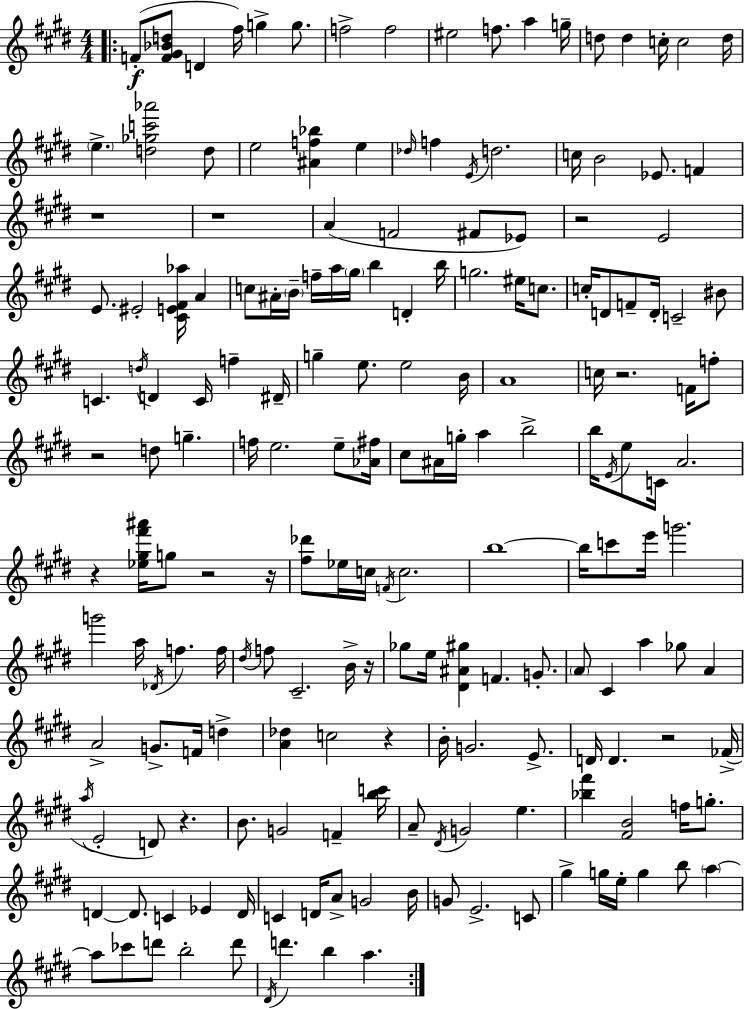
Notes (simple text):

F4/e [F4,G#4,Bb4,D5]/e D4/q F#5/s G5/q G5/e. F5/h F5/h E#5/h F5/e. A5/q G5/s D5/e D5/q C5/s C5/h D5/s E5/q. [D5,Gb5,C6,Ab6]/h D5/e E5/h [A#4,F5,Bb5]/q E5/q {Db5/s} F5/q {E4/s} D5/h. C5/s B4/h Eb4/e. F4/q R/w R/w A4/q F4/h F#4/e Eb4/e R/h E4/h E4/e. E#4/h [C#4,E4,F#4,Ab5]/s A4/q C5/e A#4/s B4/s F5/s A5/s G#5/s B5/q D4/q B5/s G5/h. E#5/s C5/e. C5/s D4/e F4/e D4/s C4/h B#4/e C4/q. {D5/s} D4/q C4/s F5/q D#4/s G5/q E5/e. E5/h B4/s A4/w C5/s R/h. F4/s F5/e R/h D5/e G5/q. F5/s E5/h. E5/e [Ab4,F#5]/s C#5/e A#4/s G5/s A5/q B5/h B5/s {E4/s} E5/e C4/s A4/h. R/q [Eb5,G#5,F#6,A#6]/s G5/e R/h R/s [F#5,Db6]/e Eb5/s C5/s {F4/s} C5/h. B5/w B5/s C6/e E6/s G6/h. G6/h A5/s {Db4/s} F5/q. F5/s {D#5/s} F5/e C#4/h. B4/s R/s Gb5/e E5/s [D#4,A#4,G#5]/q F4/q. G4/e. A4/e C#4/q A5/q Gb5/e A4/q A4/h G4/e. F4/s D5/q [A4,Db5]/q C5/h R/q B4/s G4/h. E4/e. D4/s D4/q. R/h Fb4/s {A5/s} E4/h D4/e R/q. B4/e. G4/h F4/q [B5,C6]/s A4/e {D#4/s} G4/h E5/q. [Bb5,F#6]/q [F#4,B4]/h F5/s G5/e. D4/q D4/e. C4/q Eb4/q D4/s C4/q D4/s A4/e G4/h B4/s G4/e E4/h. C4/e G#5/q G5/s E5/s G5/q B5/e A5/q A5/e Cb6/e D6/e B5/h D6/e {D#4/s} D6/q. B5/q A5/q.